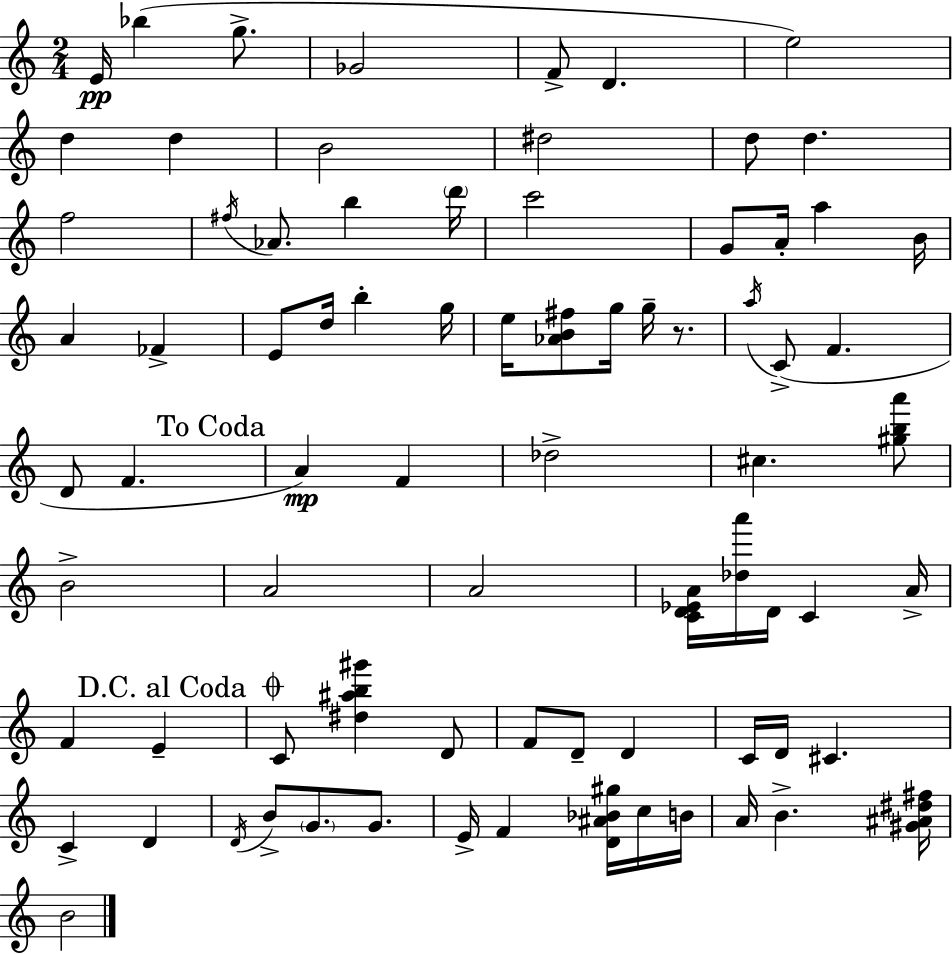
X:1
T:
M:2/4
L:1/8
K:Am
!pp!E/2 (_b2 !accent!g3/2 | _G4 | !accent!F D3 | e4) |
d2 d2 | B4 | ^d4 | d d3 |
f4 | {/^f/2} _A3/2 b2 d'/2 | c'4 | G .A/2 a2 B/2 |
A2 !accent!_F2 | E d/2 .b2 g/2 | e/2 [_AB^f] g/2 !tenuto!g/2 z3/2 | {/a/2} (!accent!C F3 |
D F3 "^To Coda"| !mp!A2) F2 | !accent!_d4 | ^c3 [^gba'] |
!accent!B4 | A4 | A4 | [CD_EA]/2 [_da']/2 =D/2 C2 !accent!A/2 |
F2 !tenuto!E2 "^D.C. al Coda"| !coda!C [^d^ab^g']2 =D | F !tenuto!D D2 | C/2 D/2 ^C3 |
!accent!C2 D2 | {/D/2} !accent!B G3/2 G3/2 | !accent!E/2 F2 [D^A_B^g]/2 c/2 =B/2 | A/2 !accent!B3 [^G^A^d^f]/2 |
B4 |]